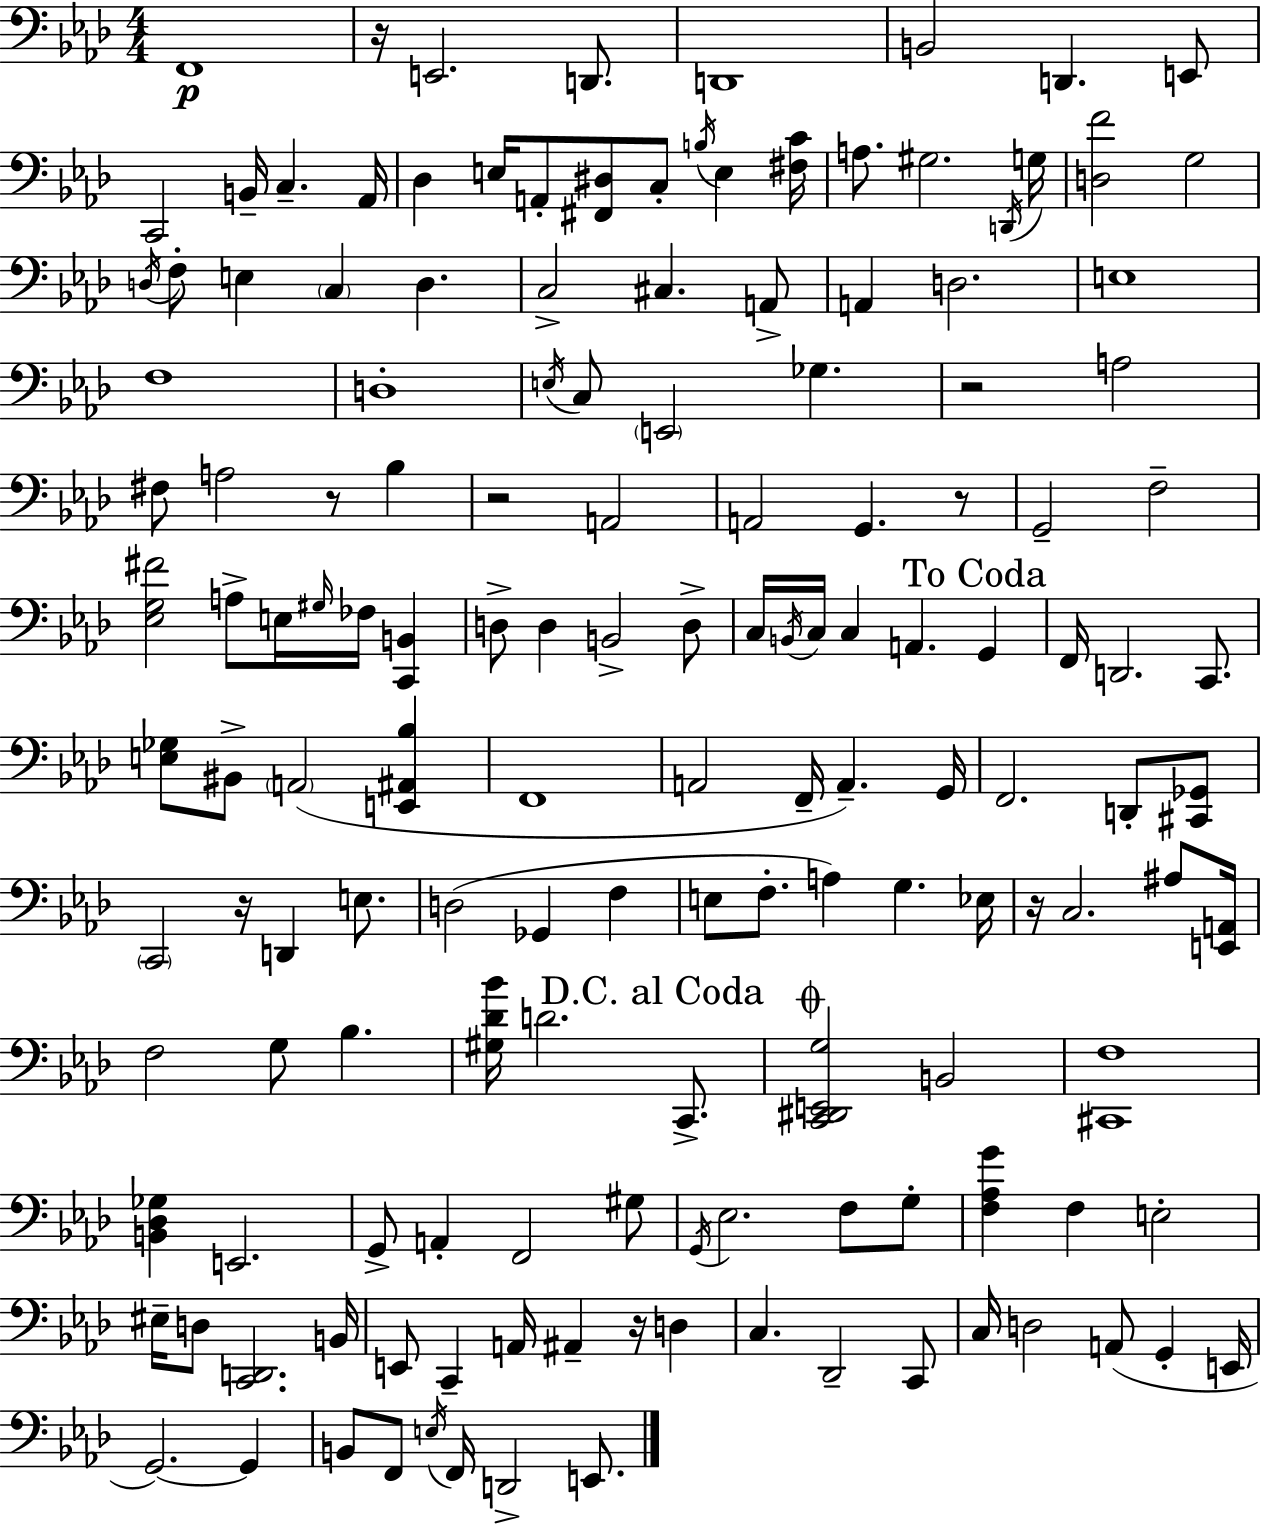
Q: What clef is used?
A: bass